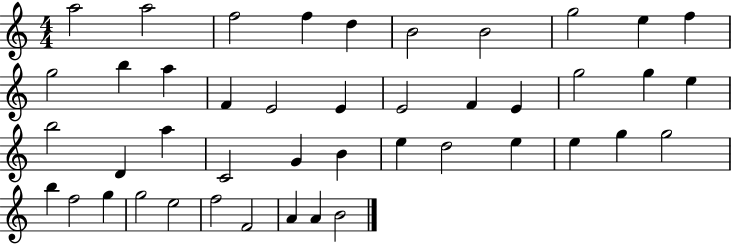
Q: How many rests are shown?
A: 0